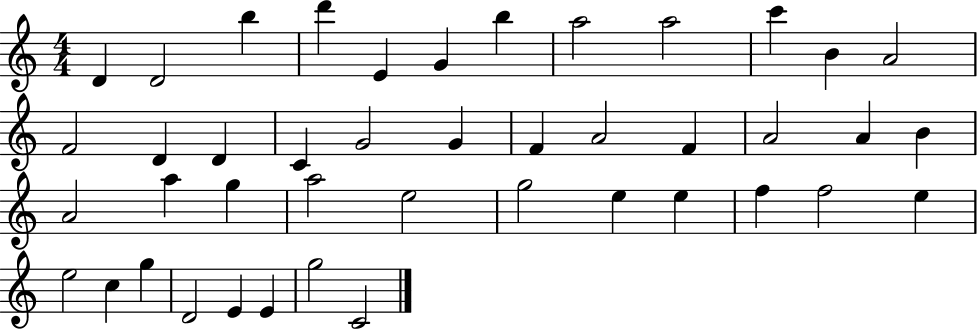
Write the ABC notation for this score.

X:1
T:
M:4/4
L:1/8
K:C
D2 D4 b2 | d'2 E2 G2 b2 | a4 a4 | c'2 B2 A4 |
F4 D2 D2 | C2 G4 G2 | F2 A4 F2 | A4 A2 B2 |
A4 a2 g2 | a4 e4 | g4 e2 e2 | f2 f4 e2 |
e4 c2 g2 | D4 E2 E2 | g4 C4 |]